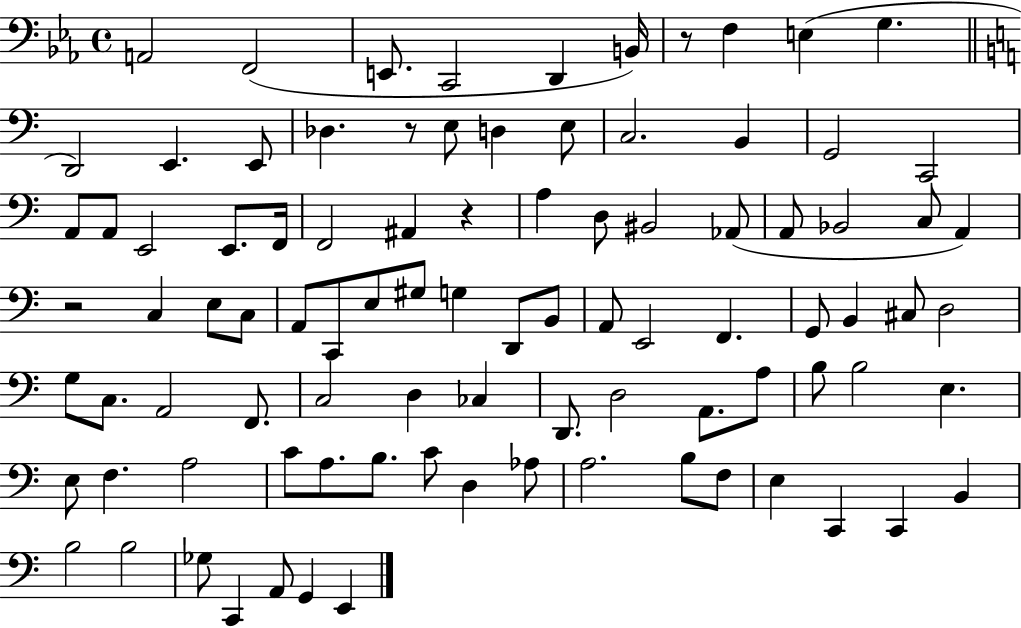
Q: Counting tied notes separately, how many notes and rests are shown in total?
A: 93